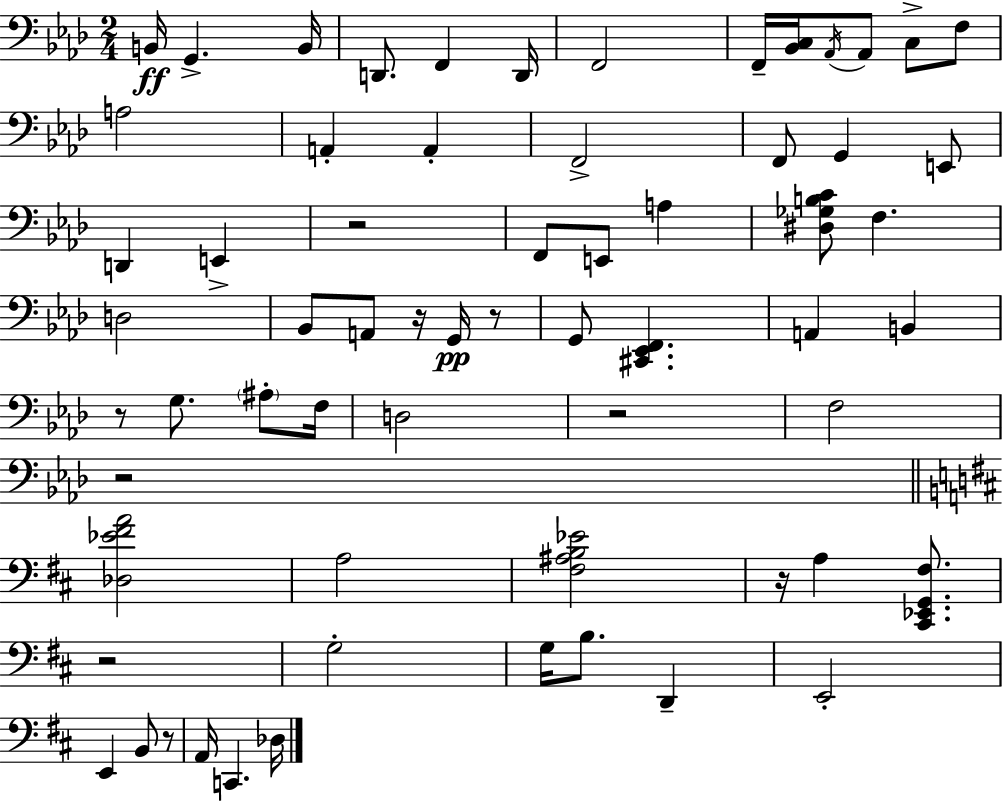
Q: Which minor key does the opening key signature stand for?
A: F minor